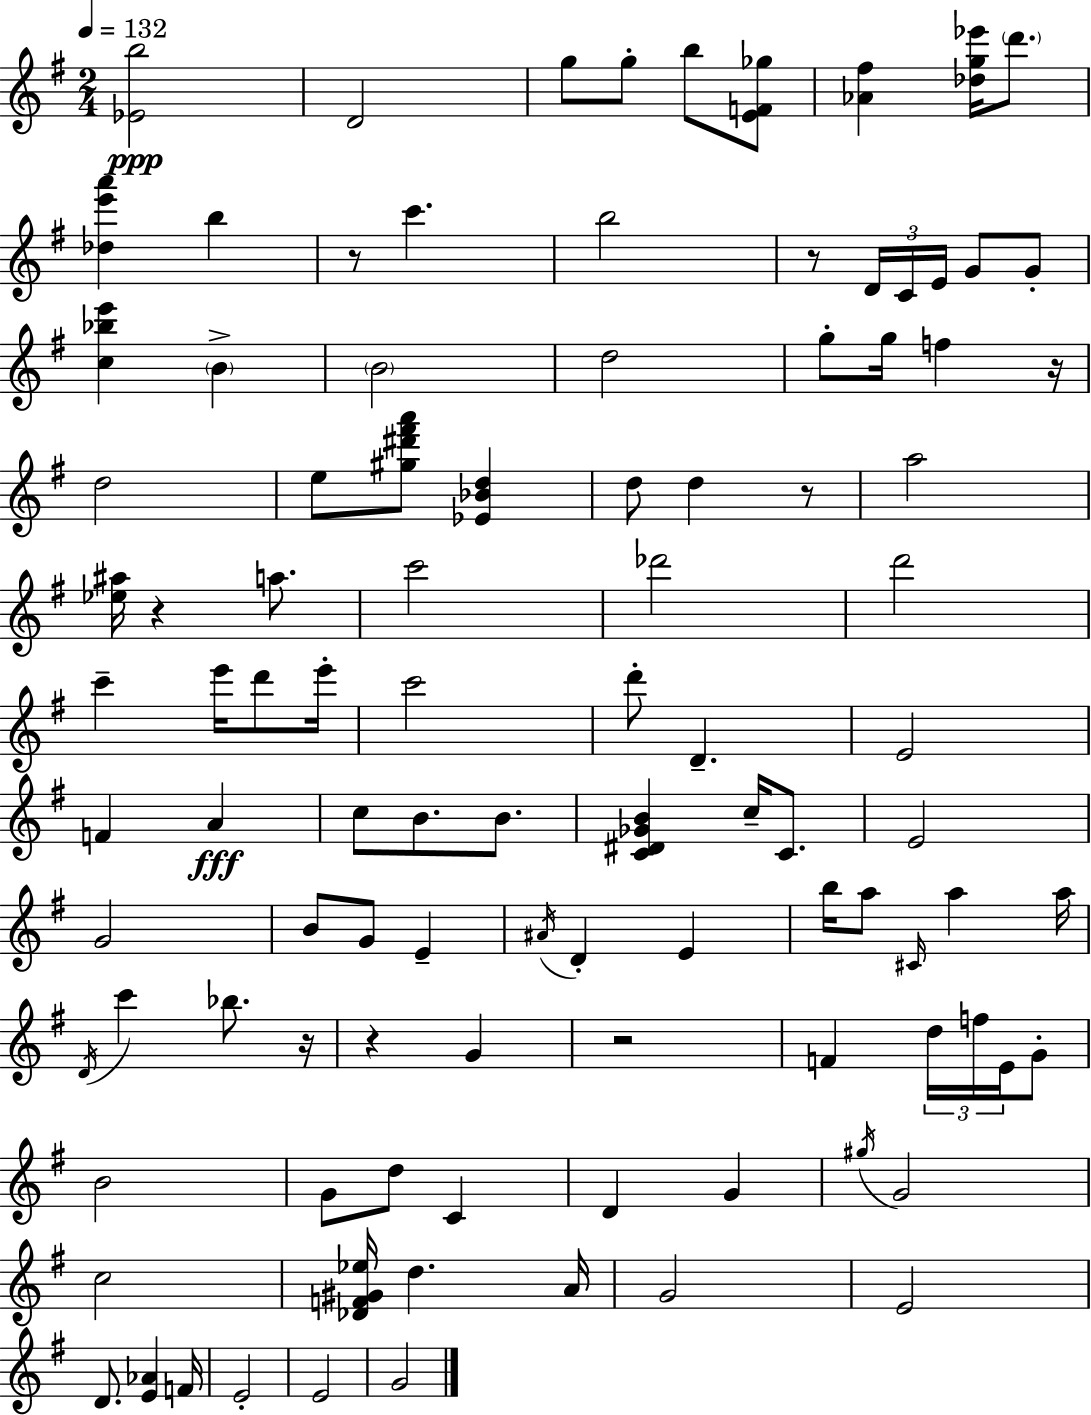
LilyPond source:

{
  \clef treble
  \numericTimeSignature
  \time 2/4
  \key e \minor
  \tempo 4 = 132
  <ees' b''>2\ppp | d'2 | g''8 g''8-. b''8 <e' f' ges''>8 | <aes' fis''>4 <des'' g'' ees'''>16 \parenthesize d'''8. | \break <des'' e''' a'''>4 b''4 | r8 c'''4. | b''2 | r8 \tuplet 3/2 { d'16 c'16 e'16 } g'8 g'8-. | \break <c'' bes'' e'''>4 \parenthesize b'4-> | \parenthesize b'2 | d''2 | g''8-. g''16 f''4 r16 | \break d''2 | e''8 <gis'' dis''' fis''' a'''>8 <ees' bes' d''>4 | d''8 d''4 r8 | a''2 | \break <ees'' ais''>16 r4 a''8. | c'''2 | des'''2 | d'''2 | \break c'''4-- e'''16 d'''8 e'''16-. | c'''2 | d'''8-. d'4.-- | e'2 | \break f'4 a'4\fff | c''8 b'8. b'8. | <c' dis' ges' b'>4 c''16-- c'8. | e'2 | \break g'2 | b'8 g'8 e'4-- | \acciaccatura { ais'16 } d'4-. e'4 | b''16 a''8 \grace { cis'16 } a''4 a''16 | \break \acciaccatura { d'16 } c'''4 bes''8. r16 | r4 g'4 | r2 | f'4 \tuplet 3/2 { d''16 f''16 e'16 } g'8-. | \break b'2 | g'8 d''8 c'4 | d'4 g'4 | \acciaccatura { gis''16 } g'2 | \break c''2 | <des' f' gis' ees''>16 d''4. a'16 | g'2 | e'2 | \break d'8. <e' aes'>4 f'16 | e'2-. | e'2 | g'2 | \break \bar "|."
}